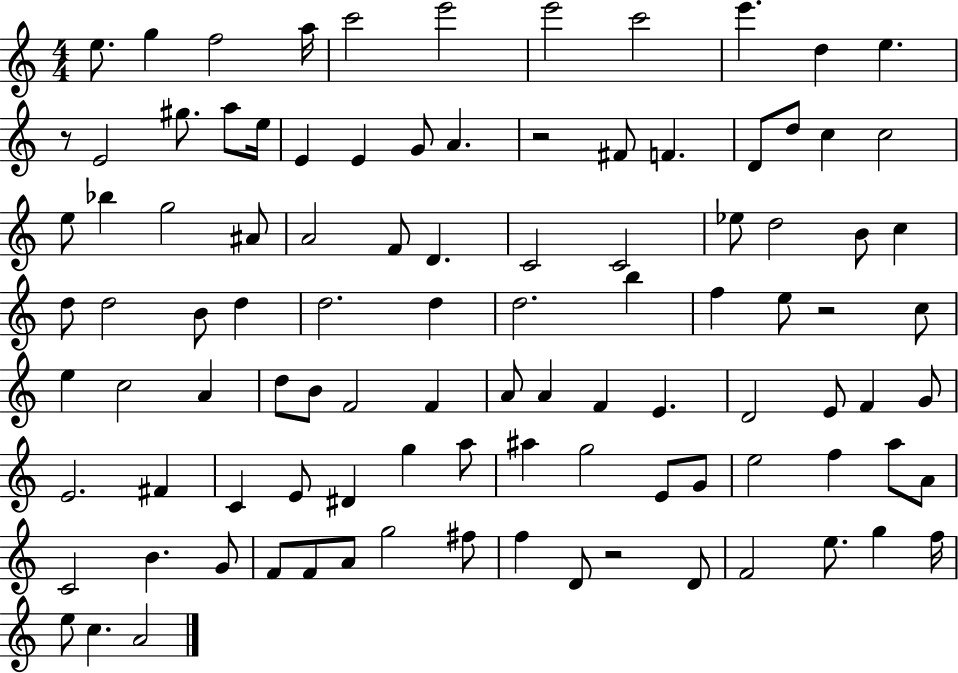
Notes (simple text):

E5/e. G5/q F5/h A5/s C6/h E6/h E6/h C6/h E6/q. D5/q E5/q. R/e E4/h G#5/e. A5/e E5/s E4/q E4/q G4/e A4/q. R/h F#4/e F4/q. D4/e D5/e C5/q C5/h E5/e Bb5/q G5/h A#4/e A4/h F4/e D4/q. C4/h C4/h Eb5/e D5/h B4/e C5/q D5/e D5/h B4/e D5/q D5/h. D5/q D5/h. B5/q F5/q E5/e R/h C5/e E5/q C5/h A4/q D5/e B4/e F4/h F4/q A4/e A4/q F4/q E4/q. D4/h E4/e F4/q G4/e E4/h. F#4/q C4/q E4/e D#4/q G5/q A5/e A#5/q G5/h E4/e G4/e E5/h F5/q A5/e A4/e C4/h B4/q. G4/e F4/e F4/e A4/e G5/h F#5/e F5/q D4/e R/h D4/e F4/h E5/e. G5/q F5/s E5/e C5/q. A4/h